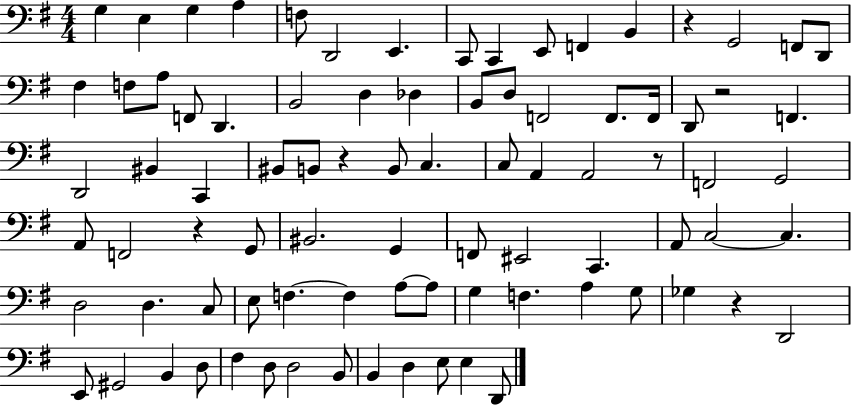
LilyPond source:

{
  \clef bass
  \numericTimeSignature
  \time 4/4
  \key g \major
  g4 e4 g4 a4 | f8 d,2 e,4. | c,8 c,4 e,8 f,4 b,4 | r4 g,2 f,8 d,8 | \break fis4 f8 a8 f,8 d,4. | b,2 d4 des4 | b,8 d8 f,2 f,8. f,16 | d,8 r2 f,4. | \break d,2 bis,4 c,4 | bis,8 b,8 r4 b,8 c4. | c8 a,4 a,2 r8 | f,2 g,2 | \break a,8 f,2 r4 g,8 | bis,2. g,4 | f,8 eis,2 c,4. | a,8 c2~ c4. | \break d2 d4. c8 | e8 f4.~ f4 a8~ a8 | g4 f4. a4 g8 | ges4 r4 d,2 | \break e,8 gis,2 b,4 d8 | fis4 d8 d2 b,8 | b,4 d4 e8 e4 d,8 | \bar "|."
}